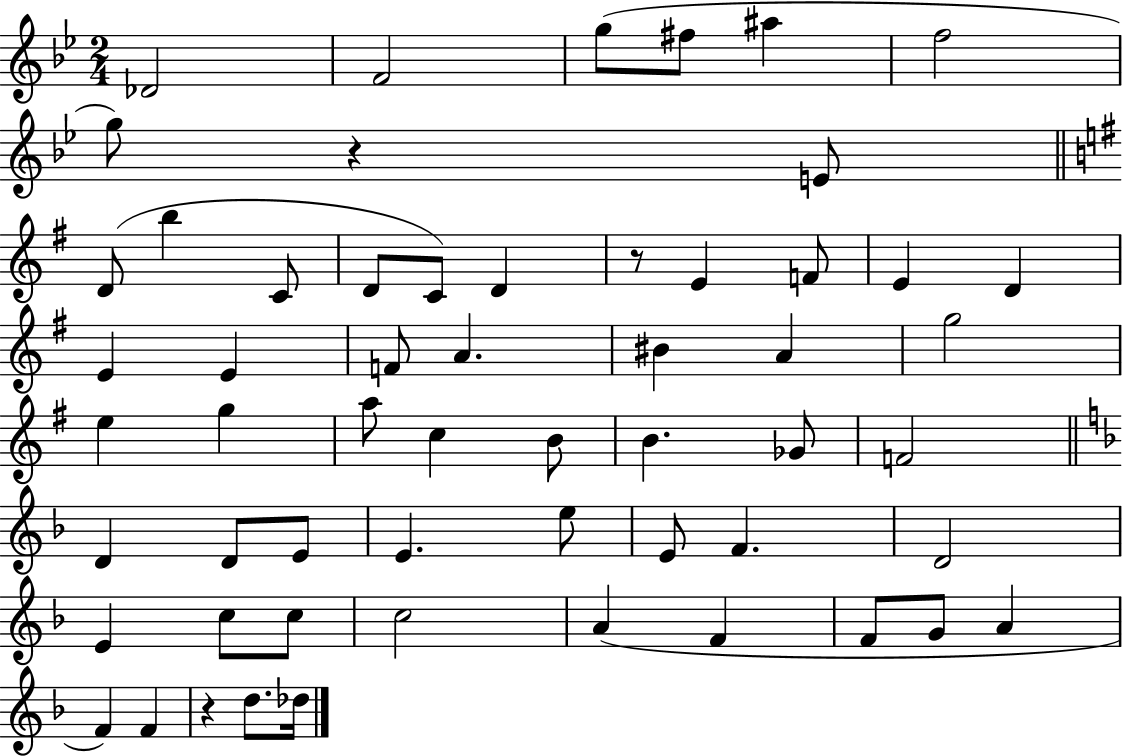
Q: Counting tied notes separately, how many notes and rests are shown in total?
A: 57